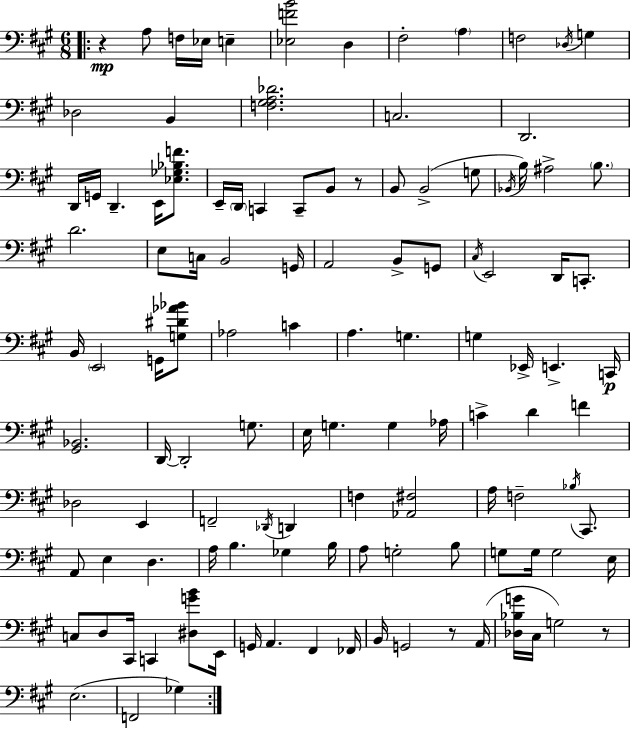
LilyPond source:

{
  \clef bass
  \numericTimeSignature
  \time 6/8
  \key a \major
  \repeat volta 2 { \bar ".|:" r4\mp a8 f16 ees16 e4-- | <ees f' b'>2 d4 | fis2-. \parenthesize a4 | f2 \acciaccatura { des16 } g4 | \break des2 b,4 | <f gis a des'>2. | c2. | d,2. | \break d,16 g,16 d,4.-- e,16 <ees ges bes f'>8. | e,16-- \parenthesize d,16 c,4 c,8-- b,8 r8 | b,8 b,2->( g8 | \acciaccatura { bes,16 } b16) ais2-> \parenthesize b8. | \break d'2. | e8 c16 b,2 g,16 | a,2 b,8-> g,8 | \acciaccatura { cis16 } e,2 d,16 c,8.-. | \break b,16 \parenthesize e,2 g,16 <g dis' aes' bes'>8 | aes2 c'4 | a4. g4. | g4 ees,16-> e,4.-> c,16\p | \break <gis, bes,>2. | d,16~ d,2-. g8. | e16 g4. g4 aes16 | c'4-> d'4 f'4 | \break des2 e,4 | f,2-- \acciaccatura { des,16 } d,4 | f4 <aes, fis>2 | a16 f2-- \acciaccatura { bes16 } cis,8. | \break a,8 e4 d4. | a16 b4. ges4 b16 | a8 g2-. b8 | g8 g16 g2 e16 | \break c8 d8 cis,16 c,4 <dis g' b'>8 e,16 | g,16 a,4. fis,4 fes,16 | b,16 g,2 r8 a,16( | <des bes g'>16 cis16 g2) r8 | \break e2.( | f,2 ges4) | }
}